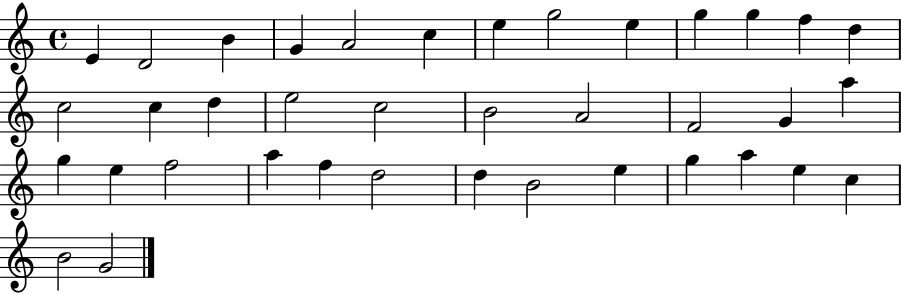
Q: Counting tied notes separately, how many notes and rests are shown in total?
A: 38